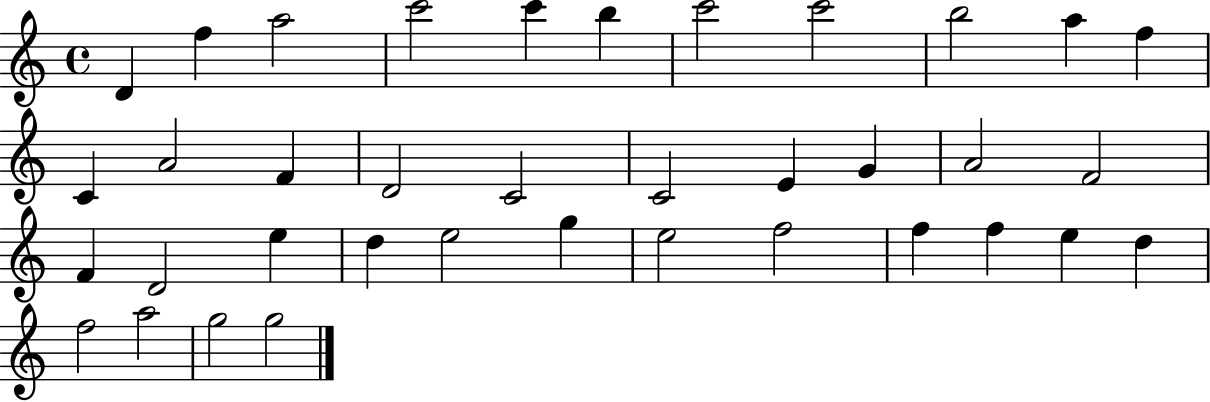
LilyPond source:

{
  \clef treble
  \time 4/4
  \defaultTimeSignature
  \key c \major
  d'4 f''4 a''2 | c'''2 c'''4 b''4 | c'''2 c'''2 | b''2 a''4 f''4 | \break c'4 a'2 f'4 | d'2 c'2 | c'2 e'4 g'4 | a'2 f'2 | \break f'4 d'2 e''4 | d''4 e''2 g''4 | e''2 f''2 | f''4 f''4 e''4 d''4 | \break f''2 a''2 | g''2 g''2 | \bar "|."
}